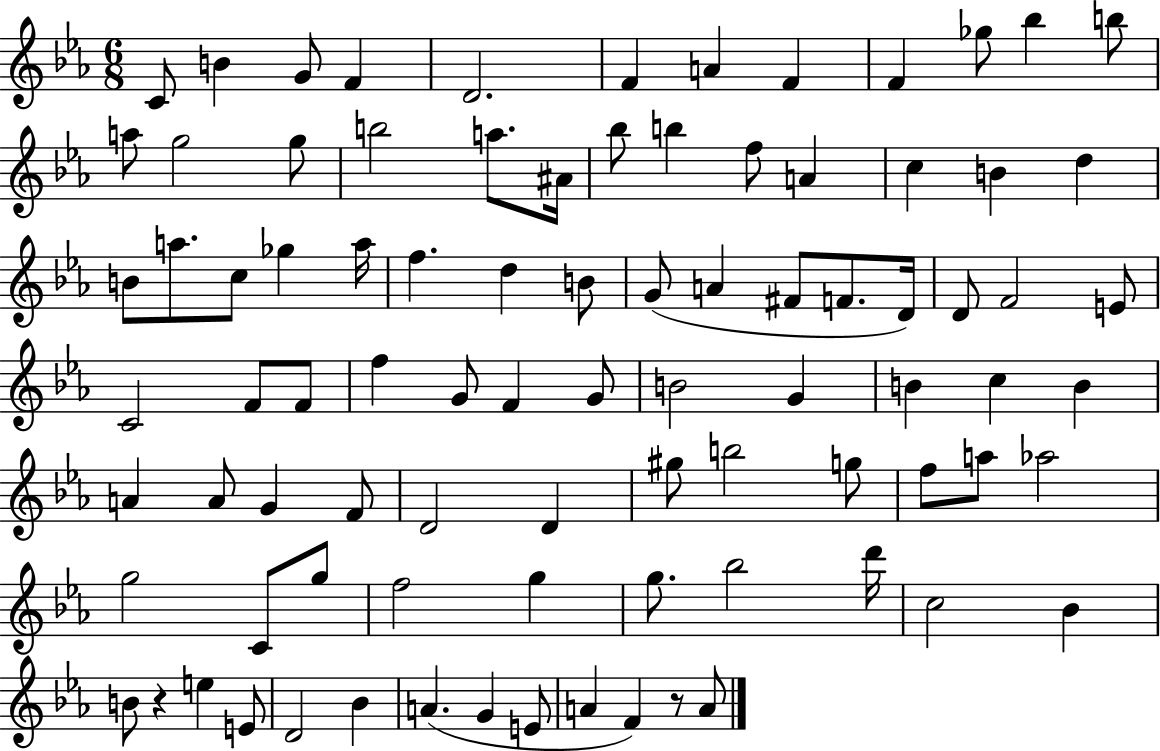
X:1
T:
M:6/8
L:1/8
K:Eb
C =B2 G F2 | D6 | F2 =A2 F2 | F2 _g b2 =b |
=a g4 g | =b4 =a3/2 ^A/2 | b =b2 f =A2 | c2 =B2 d2 |
=B =a3/2 c _g2 =a/2 | f3 d2 =B | (G =A2 ^F =F3/2 D/2) | D F4 =E |
C4 F F | f2 G F2 G | =B4 G2 | =B2 c2 =B2 |
=A2 =A G2 F | D4 D2 | ^g =b4 =g | f =a _a4 |
g4 C g | f4 g2 | g3/2 b4 d'/2 | c4 B2 |
=B z2 =e2 =E | D4 B2 | (=A3 G2 =E | =A2 F2) z =A |]